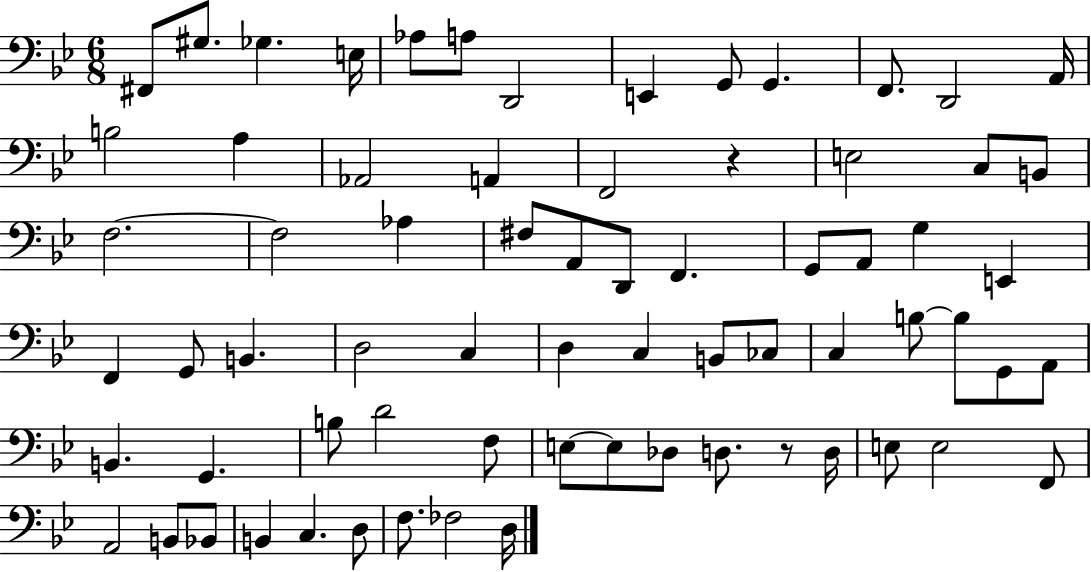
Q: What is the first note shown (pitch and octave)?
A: F#2